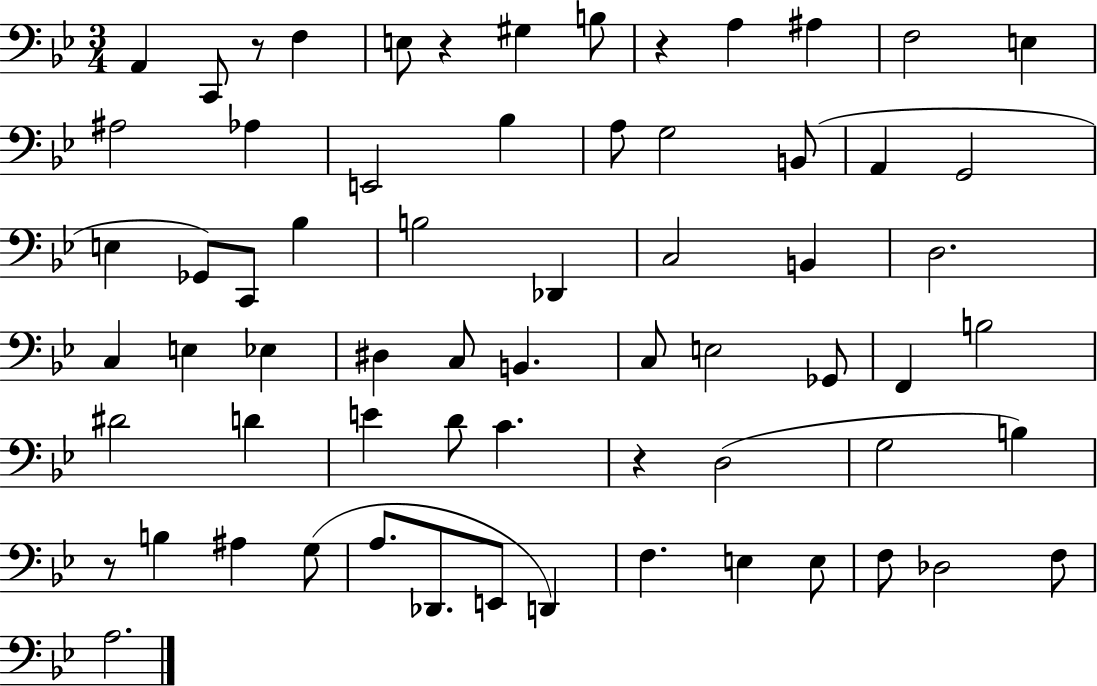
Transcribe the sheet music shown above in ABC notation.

X:1
T:
M:3/4
L:1/8
K:Bb clef=bass
A,,2 C,, z F,2 | =E, z2 ^G,2 =B, | z2 A,2 ^A,2 | F,4 =E,2 |
^A,4 _A,2 | =E,,4 B,2 | A, G,4 (=B,, | A,,2 G,,4 |
=E,2 _G,,) C,, B,2 | =B,4 _D,,2 | C,4 =B,,2 | D,6 |
C,2 =E,2 _E,2 | ^D,2 C, =B,,3 | C, =E,4 _G,, | F,,2 =B,4 |
^D4 =D2 | =E2 D C3 | z2 (D,4 | G,4 =B,2) |
z =B,2 ^A,2 (G, | A,3/2 _D,,3/2 =E,, =D,,2) | F,3 =E,2 =E, | F, _D,4 F, |
A,6 |]